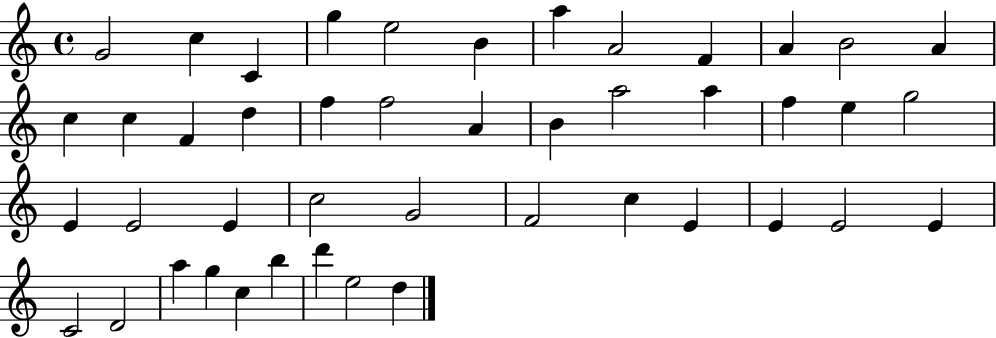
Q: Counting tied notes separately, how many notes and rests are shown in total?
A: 45